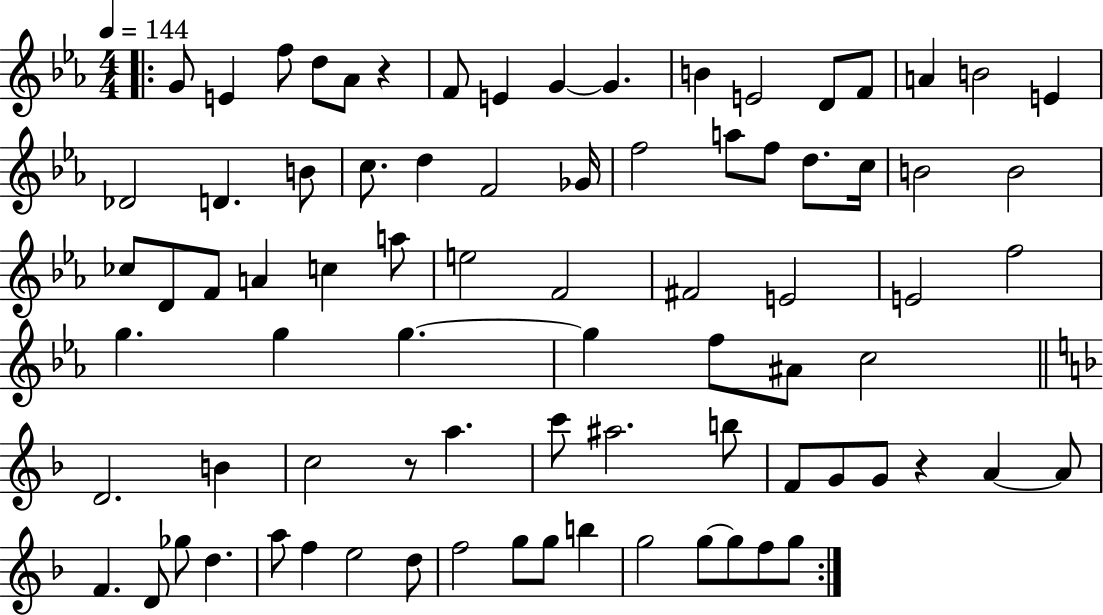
X:1
T:
M:4/4
L:1/8
Q:1/4=144
K:Eb
|: G =E2 f d A z2 | F =E2 G2- G3 | =B2 =E4 D F | =A2 =B4 =E2 |
_D4 =D3 =B | c3/2 d2 F4 _G/2 | f4 =a f d3/2 c/2 | =B4 =B4 |
_c D F =A2 =c2 =a | =e4 F4 | ^F4 =E4 | =E4 f4 |
g3 g2 g3- | g2 f ^A c4 ||
K:Dm
D6 =B2 | c4 z a3 | c' ^a6 =b | F G G z2 A2- A |
F3 D _g d3 | a f2 e4 d | f4 g g =b2 | g4 g- g f g :|